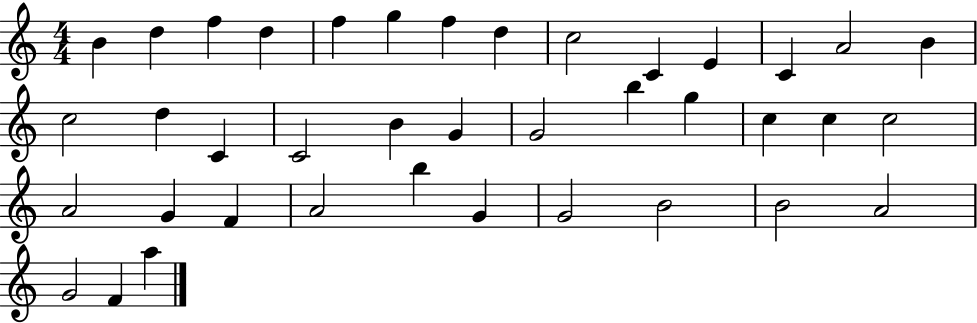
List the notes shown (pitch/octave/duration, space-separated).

B4/q D5/q F5/q D5/q F5/q G5/q F5/q D5/q C5/h C4/q E4/q C4/q A4/h B4/q C5/h D5/q C4/q C4/h B4/q G4/q G4/h B5/q G5/q C5/q C5/q C5/h A4/h G4/q F4/q A4/h B5/q G4/q G4/h B4/h B4/h A4/h G4/h F4/q A5/q